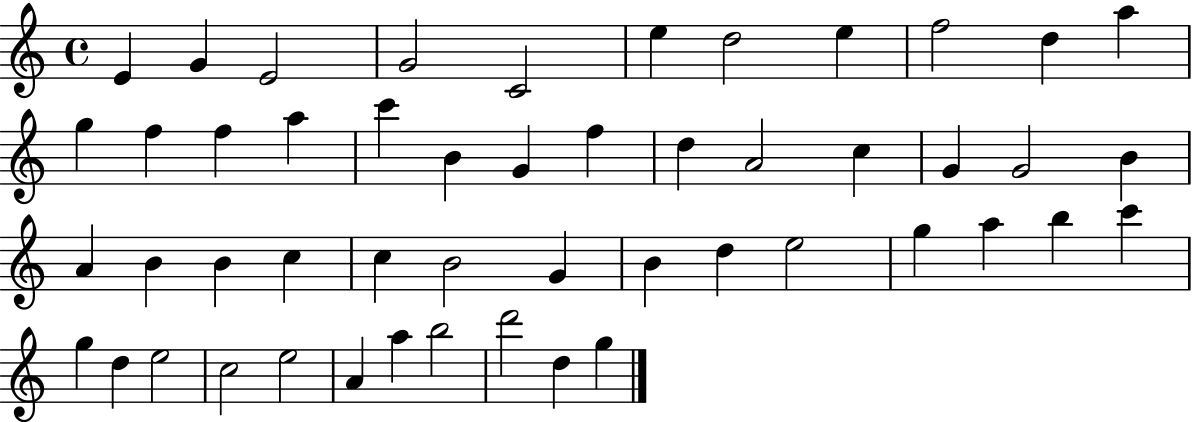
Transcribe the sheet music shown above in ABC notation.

X:1
T:
M:C
L:1/8
K:C
E2 G2 E4 | G4 C4 | e2 d4 e2 | f4 d2 a2 |
g2 f2 f2 a2 | c'2 B2 G2 f2 | d2 A4 c2 | G2 G4 B2 |
A2 B2 B2 c2 | c2 B4 G2 | B2 d2 e4 | g2 a2 b2 c'2 |
g2 d2 e4 | c4 e4 | A2 a2 b4 | d'4 d2 g2 |]